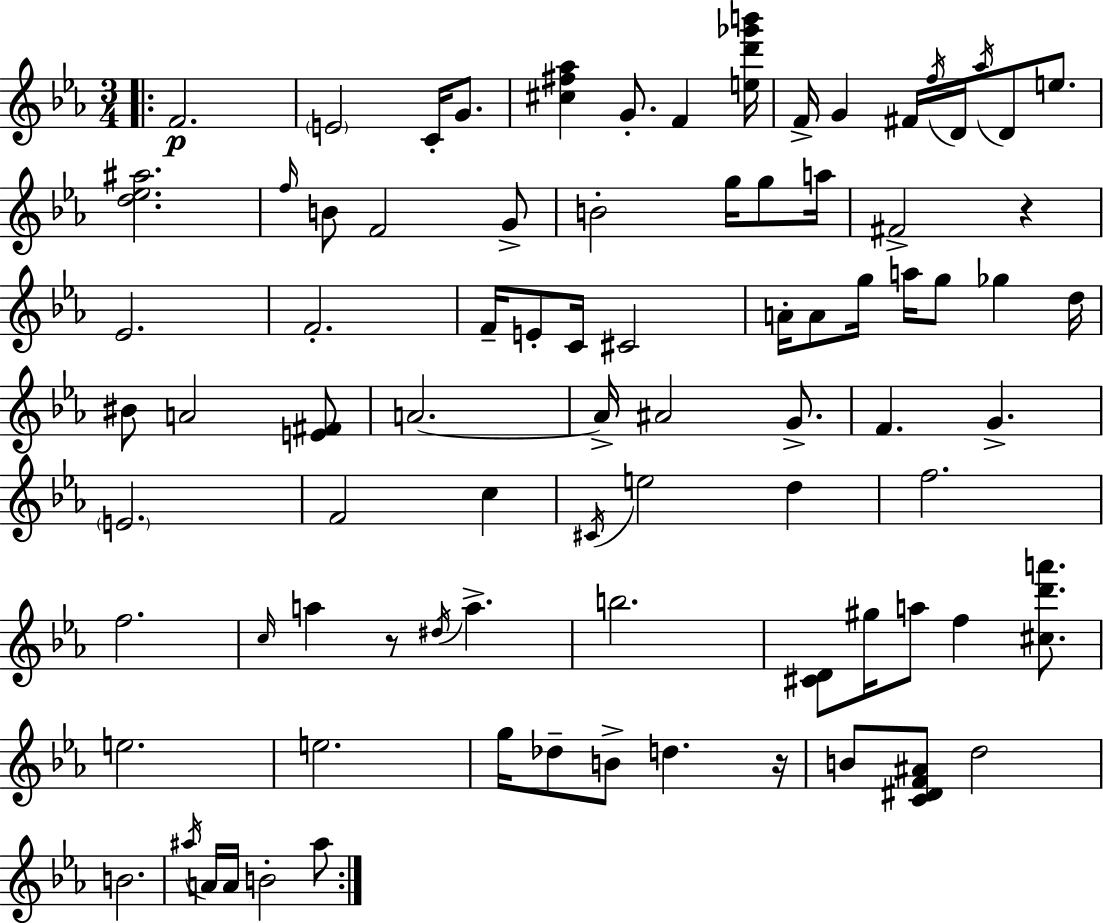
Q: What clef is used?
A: treble